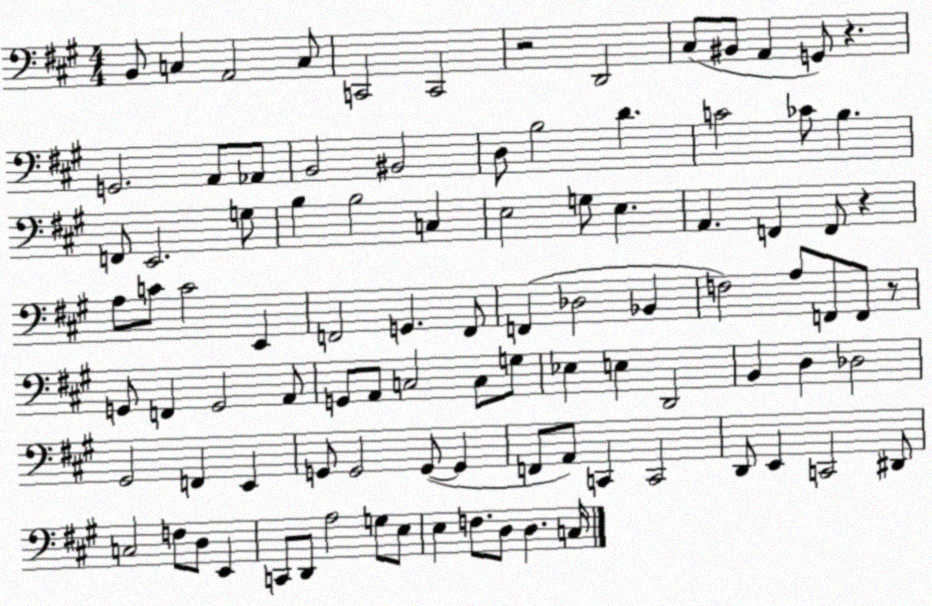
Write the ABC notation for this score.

X:1
T:
M:4/4
L:1/8
K:A clef=bass
B,, =C,2 A,,4 =C, | =C,,4 =C,,4 | z4 D,,4 | (C, ^B,, A,,2 =G,,) z3 |
=G,,6 A,, _A,, | B,,4 ^B,,4 | D, B,4 D3 | =C4 _C B,3 |
=F,, E,,6 =G, | B,2 B,4 =C,2 | E,4 =G, E,3 | A,,3 =F,,2 =F,, z2 |
A, =C =C4 E,,2 | =F,,4 =G,,3 =F,, | (=F,,2 _D,4 _B,,2 | =F,4) A, =F,, =F,, z |
=G,, =F,,2 =G,,4 A,, | =G,, A,, =C,4 =C, =G, | _E,2 =E,2 D,,4 | B,,2 D,2 _D,4 |
G,,4 =F,,2 E,,2 | =G,, =G,,4 (=G,,- =G,,2 | =F,, A,,) =C,,2 =C,,4 | D,, E,,2 =C,,4 ^D,, |
=C,4 =F, D, E,,2 | =C,, D,, A,4 =G, E, | E,2 =F,3/2 D, D,3 =C,/2 |]